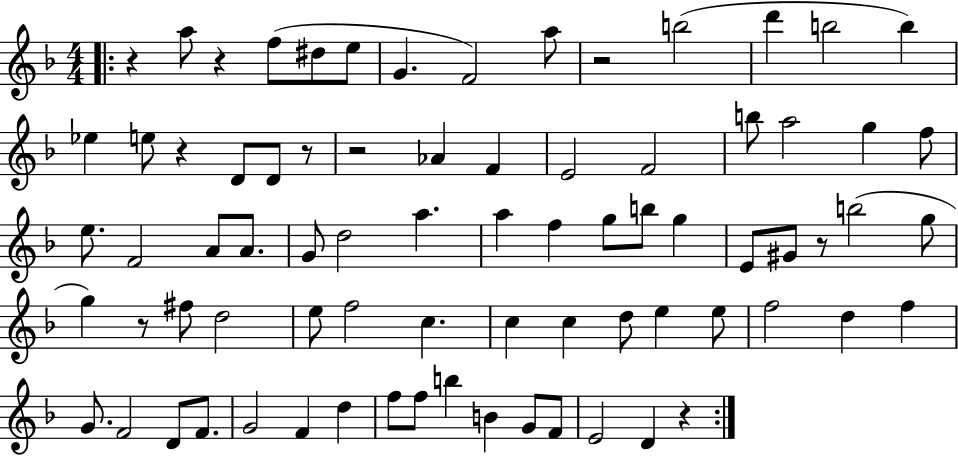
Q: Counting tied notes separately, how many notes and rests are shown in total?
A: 77